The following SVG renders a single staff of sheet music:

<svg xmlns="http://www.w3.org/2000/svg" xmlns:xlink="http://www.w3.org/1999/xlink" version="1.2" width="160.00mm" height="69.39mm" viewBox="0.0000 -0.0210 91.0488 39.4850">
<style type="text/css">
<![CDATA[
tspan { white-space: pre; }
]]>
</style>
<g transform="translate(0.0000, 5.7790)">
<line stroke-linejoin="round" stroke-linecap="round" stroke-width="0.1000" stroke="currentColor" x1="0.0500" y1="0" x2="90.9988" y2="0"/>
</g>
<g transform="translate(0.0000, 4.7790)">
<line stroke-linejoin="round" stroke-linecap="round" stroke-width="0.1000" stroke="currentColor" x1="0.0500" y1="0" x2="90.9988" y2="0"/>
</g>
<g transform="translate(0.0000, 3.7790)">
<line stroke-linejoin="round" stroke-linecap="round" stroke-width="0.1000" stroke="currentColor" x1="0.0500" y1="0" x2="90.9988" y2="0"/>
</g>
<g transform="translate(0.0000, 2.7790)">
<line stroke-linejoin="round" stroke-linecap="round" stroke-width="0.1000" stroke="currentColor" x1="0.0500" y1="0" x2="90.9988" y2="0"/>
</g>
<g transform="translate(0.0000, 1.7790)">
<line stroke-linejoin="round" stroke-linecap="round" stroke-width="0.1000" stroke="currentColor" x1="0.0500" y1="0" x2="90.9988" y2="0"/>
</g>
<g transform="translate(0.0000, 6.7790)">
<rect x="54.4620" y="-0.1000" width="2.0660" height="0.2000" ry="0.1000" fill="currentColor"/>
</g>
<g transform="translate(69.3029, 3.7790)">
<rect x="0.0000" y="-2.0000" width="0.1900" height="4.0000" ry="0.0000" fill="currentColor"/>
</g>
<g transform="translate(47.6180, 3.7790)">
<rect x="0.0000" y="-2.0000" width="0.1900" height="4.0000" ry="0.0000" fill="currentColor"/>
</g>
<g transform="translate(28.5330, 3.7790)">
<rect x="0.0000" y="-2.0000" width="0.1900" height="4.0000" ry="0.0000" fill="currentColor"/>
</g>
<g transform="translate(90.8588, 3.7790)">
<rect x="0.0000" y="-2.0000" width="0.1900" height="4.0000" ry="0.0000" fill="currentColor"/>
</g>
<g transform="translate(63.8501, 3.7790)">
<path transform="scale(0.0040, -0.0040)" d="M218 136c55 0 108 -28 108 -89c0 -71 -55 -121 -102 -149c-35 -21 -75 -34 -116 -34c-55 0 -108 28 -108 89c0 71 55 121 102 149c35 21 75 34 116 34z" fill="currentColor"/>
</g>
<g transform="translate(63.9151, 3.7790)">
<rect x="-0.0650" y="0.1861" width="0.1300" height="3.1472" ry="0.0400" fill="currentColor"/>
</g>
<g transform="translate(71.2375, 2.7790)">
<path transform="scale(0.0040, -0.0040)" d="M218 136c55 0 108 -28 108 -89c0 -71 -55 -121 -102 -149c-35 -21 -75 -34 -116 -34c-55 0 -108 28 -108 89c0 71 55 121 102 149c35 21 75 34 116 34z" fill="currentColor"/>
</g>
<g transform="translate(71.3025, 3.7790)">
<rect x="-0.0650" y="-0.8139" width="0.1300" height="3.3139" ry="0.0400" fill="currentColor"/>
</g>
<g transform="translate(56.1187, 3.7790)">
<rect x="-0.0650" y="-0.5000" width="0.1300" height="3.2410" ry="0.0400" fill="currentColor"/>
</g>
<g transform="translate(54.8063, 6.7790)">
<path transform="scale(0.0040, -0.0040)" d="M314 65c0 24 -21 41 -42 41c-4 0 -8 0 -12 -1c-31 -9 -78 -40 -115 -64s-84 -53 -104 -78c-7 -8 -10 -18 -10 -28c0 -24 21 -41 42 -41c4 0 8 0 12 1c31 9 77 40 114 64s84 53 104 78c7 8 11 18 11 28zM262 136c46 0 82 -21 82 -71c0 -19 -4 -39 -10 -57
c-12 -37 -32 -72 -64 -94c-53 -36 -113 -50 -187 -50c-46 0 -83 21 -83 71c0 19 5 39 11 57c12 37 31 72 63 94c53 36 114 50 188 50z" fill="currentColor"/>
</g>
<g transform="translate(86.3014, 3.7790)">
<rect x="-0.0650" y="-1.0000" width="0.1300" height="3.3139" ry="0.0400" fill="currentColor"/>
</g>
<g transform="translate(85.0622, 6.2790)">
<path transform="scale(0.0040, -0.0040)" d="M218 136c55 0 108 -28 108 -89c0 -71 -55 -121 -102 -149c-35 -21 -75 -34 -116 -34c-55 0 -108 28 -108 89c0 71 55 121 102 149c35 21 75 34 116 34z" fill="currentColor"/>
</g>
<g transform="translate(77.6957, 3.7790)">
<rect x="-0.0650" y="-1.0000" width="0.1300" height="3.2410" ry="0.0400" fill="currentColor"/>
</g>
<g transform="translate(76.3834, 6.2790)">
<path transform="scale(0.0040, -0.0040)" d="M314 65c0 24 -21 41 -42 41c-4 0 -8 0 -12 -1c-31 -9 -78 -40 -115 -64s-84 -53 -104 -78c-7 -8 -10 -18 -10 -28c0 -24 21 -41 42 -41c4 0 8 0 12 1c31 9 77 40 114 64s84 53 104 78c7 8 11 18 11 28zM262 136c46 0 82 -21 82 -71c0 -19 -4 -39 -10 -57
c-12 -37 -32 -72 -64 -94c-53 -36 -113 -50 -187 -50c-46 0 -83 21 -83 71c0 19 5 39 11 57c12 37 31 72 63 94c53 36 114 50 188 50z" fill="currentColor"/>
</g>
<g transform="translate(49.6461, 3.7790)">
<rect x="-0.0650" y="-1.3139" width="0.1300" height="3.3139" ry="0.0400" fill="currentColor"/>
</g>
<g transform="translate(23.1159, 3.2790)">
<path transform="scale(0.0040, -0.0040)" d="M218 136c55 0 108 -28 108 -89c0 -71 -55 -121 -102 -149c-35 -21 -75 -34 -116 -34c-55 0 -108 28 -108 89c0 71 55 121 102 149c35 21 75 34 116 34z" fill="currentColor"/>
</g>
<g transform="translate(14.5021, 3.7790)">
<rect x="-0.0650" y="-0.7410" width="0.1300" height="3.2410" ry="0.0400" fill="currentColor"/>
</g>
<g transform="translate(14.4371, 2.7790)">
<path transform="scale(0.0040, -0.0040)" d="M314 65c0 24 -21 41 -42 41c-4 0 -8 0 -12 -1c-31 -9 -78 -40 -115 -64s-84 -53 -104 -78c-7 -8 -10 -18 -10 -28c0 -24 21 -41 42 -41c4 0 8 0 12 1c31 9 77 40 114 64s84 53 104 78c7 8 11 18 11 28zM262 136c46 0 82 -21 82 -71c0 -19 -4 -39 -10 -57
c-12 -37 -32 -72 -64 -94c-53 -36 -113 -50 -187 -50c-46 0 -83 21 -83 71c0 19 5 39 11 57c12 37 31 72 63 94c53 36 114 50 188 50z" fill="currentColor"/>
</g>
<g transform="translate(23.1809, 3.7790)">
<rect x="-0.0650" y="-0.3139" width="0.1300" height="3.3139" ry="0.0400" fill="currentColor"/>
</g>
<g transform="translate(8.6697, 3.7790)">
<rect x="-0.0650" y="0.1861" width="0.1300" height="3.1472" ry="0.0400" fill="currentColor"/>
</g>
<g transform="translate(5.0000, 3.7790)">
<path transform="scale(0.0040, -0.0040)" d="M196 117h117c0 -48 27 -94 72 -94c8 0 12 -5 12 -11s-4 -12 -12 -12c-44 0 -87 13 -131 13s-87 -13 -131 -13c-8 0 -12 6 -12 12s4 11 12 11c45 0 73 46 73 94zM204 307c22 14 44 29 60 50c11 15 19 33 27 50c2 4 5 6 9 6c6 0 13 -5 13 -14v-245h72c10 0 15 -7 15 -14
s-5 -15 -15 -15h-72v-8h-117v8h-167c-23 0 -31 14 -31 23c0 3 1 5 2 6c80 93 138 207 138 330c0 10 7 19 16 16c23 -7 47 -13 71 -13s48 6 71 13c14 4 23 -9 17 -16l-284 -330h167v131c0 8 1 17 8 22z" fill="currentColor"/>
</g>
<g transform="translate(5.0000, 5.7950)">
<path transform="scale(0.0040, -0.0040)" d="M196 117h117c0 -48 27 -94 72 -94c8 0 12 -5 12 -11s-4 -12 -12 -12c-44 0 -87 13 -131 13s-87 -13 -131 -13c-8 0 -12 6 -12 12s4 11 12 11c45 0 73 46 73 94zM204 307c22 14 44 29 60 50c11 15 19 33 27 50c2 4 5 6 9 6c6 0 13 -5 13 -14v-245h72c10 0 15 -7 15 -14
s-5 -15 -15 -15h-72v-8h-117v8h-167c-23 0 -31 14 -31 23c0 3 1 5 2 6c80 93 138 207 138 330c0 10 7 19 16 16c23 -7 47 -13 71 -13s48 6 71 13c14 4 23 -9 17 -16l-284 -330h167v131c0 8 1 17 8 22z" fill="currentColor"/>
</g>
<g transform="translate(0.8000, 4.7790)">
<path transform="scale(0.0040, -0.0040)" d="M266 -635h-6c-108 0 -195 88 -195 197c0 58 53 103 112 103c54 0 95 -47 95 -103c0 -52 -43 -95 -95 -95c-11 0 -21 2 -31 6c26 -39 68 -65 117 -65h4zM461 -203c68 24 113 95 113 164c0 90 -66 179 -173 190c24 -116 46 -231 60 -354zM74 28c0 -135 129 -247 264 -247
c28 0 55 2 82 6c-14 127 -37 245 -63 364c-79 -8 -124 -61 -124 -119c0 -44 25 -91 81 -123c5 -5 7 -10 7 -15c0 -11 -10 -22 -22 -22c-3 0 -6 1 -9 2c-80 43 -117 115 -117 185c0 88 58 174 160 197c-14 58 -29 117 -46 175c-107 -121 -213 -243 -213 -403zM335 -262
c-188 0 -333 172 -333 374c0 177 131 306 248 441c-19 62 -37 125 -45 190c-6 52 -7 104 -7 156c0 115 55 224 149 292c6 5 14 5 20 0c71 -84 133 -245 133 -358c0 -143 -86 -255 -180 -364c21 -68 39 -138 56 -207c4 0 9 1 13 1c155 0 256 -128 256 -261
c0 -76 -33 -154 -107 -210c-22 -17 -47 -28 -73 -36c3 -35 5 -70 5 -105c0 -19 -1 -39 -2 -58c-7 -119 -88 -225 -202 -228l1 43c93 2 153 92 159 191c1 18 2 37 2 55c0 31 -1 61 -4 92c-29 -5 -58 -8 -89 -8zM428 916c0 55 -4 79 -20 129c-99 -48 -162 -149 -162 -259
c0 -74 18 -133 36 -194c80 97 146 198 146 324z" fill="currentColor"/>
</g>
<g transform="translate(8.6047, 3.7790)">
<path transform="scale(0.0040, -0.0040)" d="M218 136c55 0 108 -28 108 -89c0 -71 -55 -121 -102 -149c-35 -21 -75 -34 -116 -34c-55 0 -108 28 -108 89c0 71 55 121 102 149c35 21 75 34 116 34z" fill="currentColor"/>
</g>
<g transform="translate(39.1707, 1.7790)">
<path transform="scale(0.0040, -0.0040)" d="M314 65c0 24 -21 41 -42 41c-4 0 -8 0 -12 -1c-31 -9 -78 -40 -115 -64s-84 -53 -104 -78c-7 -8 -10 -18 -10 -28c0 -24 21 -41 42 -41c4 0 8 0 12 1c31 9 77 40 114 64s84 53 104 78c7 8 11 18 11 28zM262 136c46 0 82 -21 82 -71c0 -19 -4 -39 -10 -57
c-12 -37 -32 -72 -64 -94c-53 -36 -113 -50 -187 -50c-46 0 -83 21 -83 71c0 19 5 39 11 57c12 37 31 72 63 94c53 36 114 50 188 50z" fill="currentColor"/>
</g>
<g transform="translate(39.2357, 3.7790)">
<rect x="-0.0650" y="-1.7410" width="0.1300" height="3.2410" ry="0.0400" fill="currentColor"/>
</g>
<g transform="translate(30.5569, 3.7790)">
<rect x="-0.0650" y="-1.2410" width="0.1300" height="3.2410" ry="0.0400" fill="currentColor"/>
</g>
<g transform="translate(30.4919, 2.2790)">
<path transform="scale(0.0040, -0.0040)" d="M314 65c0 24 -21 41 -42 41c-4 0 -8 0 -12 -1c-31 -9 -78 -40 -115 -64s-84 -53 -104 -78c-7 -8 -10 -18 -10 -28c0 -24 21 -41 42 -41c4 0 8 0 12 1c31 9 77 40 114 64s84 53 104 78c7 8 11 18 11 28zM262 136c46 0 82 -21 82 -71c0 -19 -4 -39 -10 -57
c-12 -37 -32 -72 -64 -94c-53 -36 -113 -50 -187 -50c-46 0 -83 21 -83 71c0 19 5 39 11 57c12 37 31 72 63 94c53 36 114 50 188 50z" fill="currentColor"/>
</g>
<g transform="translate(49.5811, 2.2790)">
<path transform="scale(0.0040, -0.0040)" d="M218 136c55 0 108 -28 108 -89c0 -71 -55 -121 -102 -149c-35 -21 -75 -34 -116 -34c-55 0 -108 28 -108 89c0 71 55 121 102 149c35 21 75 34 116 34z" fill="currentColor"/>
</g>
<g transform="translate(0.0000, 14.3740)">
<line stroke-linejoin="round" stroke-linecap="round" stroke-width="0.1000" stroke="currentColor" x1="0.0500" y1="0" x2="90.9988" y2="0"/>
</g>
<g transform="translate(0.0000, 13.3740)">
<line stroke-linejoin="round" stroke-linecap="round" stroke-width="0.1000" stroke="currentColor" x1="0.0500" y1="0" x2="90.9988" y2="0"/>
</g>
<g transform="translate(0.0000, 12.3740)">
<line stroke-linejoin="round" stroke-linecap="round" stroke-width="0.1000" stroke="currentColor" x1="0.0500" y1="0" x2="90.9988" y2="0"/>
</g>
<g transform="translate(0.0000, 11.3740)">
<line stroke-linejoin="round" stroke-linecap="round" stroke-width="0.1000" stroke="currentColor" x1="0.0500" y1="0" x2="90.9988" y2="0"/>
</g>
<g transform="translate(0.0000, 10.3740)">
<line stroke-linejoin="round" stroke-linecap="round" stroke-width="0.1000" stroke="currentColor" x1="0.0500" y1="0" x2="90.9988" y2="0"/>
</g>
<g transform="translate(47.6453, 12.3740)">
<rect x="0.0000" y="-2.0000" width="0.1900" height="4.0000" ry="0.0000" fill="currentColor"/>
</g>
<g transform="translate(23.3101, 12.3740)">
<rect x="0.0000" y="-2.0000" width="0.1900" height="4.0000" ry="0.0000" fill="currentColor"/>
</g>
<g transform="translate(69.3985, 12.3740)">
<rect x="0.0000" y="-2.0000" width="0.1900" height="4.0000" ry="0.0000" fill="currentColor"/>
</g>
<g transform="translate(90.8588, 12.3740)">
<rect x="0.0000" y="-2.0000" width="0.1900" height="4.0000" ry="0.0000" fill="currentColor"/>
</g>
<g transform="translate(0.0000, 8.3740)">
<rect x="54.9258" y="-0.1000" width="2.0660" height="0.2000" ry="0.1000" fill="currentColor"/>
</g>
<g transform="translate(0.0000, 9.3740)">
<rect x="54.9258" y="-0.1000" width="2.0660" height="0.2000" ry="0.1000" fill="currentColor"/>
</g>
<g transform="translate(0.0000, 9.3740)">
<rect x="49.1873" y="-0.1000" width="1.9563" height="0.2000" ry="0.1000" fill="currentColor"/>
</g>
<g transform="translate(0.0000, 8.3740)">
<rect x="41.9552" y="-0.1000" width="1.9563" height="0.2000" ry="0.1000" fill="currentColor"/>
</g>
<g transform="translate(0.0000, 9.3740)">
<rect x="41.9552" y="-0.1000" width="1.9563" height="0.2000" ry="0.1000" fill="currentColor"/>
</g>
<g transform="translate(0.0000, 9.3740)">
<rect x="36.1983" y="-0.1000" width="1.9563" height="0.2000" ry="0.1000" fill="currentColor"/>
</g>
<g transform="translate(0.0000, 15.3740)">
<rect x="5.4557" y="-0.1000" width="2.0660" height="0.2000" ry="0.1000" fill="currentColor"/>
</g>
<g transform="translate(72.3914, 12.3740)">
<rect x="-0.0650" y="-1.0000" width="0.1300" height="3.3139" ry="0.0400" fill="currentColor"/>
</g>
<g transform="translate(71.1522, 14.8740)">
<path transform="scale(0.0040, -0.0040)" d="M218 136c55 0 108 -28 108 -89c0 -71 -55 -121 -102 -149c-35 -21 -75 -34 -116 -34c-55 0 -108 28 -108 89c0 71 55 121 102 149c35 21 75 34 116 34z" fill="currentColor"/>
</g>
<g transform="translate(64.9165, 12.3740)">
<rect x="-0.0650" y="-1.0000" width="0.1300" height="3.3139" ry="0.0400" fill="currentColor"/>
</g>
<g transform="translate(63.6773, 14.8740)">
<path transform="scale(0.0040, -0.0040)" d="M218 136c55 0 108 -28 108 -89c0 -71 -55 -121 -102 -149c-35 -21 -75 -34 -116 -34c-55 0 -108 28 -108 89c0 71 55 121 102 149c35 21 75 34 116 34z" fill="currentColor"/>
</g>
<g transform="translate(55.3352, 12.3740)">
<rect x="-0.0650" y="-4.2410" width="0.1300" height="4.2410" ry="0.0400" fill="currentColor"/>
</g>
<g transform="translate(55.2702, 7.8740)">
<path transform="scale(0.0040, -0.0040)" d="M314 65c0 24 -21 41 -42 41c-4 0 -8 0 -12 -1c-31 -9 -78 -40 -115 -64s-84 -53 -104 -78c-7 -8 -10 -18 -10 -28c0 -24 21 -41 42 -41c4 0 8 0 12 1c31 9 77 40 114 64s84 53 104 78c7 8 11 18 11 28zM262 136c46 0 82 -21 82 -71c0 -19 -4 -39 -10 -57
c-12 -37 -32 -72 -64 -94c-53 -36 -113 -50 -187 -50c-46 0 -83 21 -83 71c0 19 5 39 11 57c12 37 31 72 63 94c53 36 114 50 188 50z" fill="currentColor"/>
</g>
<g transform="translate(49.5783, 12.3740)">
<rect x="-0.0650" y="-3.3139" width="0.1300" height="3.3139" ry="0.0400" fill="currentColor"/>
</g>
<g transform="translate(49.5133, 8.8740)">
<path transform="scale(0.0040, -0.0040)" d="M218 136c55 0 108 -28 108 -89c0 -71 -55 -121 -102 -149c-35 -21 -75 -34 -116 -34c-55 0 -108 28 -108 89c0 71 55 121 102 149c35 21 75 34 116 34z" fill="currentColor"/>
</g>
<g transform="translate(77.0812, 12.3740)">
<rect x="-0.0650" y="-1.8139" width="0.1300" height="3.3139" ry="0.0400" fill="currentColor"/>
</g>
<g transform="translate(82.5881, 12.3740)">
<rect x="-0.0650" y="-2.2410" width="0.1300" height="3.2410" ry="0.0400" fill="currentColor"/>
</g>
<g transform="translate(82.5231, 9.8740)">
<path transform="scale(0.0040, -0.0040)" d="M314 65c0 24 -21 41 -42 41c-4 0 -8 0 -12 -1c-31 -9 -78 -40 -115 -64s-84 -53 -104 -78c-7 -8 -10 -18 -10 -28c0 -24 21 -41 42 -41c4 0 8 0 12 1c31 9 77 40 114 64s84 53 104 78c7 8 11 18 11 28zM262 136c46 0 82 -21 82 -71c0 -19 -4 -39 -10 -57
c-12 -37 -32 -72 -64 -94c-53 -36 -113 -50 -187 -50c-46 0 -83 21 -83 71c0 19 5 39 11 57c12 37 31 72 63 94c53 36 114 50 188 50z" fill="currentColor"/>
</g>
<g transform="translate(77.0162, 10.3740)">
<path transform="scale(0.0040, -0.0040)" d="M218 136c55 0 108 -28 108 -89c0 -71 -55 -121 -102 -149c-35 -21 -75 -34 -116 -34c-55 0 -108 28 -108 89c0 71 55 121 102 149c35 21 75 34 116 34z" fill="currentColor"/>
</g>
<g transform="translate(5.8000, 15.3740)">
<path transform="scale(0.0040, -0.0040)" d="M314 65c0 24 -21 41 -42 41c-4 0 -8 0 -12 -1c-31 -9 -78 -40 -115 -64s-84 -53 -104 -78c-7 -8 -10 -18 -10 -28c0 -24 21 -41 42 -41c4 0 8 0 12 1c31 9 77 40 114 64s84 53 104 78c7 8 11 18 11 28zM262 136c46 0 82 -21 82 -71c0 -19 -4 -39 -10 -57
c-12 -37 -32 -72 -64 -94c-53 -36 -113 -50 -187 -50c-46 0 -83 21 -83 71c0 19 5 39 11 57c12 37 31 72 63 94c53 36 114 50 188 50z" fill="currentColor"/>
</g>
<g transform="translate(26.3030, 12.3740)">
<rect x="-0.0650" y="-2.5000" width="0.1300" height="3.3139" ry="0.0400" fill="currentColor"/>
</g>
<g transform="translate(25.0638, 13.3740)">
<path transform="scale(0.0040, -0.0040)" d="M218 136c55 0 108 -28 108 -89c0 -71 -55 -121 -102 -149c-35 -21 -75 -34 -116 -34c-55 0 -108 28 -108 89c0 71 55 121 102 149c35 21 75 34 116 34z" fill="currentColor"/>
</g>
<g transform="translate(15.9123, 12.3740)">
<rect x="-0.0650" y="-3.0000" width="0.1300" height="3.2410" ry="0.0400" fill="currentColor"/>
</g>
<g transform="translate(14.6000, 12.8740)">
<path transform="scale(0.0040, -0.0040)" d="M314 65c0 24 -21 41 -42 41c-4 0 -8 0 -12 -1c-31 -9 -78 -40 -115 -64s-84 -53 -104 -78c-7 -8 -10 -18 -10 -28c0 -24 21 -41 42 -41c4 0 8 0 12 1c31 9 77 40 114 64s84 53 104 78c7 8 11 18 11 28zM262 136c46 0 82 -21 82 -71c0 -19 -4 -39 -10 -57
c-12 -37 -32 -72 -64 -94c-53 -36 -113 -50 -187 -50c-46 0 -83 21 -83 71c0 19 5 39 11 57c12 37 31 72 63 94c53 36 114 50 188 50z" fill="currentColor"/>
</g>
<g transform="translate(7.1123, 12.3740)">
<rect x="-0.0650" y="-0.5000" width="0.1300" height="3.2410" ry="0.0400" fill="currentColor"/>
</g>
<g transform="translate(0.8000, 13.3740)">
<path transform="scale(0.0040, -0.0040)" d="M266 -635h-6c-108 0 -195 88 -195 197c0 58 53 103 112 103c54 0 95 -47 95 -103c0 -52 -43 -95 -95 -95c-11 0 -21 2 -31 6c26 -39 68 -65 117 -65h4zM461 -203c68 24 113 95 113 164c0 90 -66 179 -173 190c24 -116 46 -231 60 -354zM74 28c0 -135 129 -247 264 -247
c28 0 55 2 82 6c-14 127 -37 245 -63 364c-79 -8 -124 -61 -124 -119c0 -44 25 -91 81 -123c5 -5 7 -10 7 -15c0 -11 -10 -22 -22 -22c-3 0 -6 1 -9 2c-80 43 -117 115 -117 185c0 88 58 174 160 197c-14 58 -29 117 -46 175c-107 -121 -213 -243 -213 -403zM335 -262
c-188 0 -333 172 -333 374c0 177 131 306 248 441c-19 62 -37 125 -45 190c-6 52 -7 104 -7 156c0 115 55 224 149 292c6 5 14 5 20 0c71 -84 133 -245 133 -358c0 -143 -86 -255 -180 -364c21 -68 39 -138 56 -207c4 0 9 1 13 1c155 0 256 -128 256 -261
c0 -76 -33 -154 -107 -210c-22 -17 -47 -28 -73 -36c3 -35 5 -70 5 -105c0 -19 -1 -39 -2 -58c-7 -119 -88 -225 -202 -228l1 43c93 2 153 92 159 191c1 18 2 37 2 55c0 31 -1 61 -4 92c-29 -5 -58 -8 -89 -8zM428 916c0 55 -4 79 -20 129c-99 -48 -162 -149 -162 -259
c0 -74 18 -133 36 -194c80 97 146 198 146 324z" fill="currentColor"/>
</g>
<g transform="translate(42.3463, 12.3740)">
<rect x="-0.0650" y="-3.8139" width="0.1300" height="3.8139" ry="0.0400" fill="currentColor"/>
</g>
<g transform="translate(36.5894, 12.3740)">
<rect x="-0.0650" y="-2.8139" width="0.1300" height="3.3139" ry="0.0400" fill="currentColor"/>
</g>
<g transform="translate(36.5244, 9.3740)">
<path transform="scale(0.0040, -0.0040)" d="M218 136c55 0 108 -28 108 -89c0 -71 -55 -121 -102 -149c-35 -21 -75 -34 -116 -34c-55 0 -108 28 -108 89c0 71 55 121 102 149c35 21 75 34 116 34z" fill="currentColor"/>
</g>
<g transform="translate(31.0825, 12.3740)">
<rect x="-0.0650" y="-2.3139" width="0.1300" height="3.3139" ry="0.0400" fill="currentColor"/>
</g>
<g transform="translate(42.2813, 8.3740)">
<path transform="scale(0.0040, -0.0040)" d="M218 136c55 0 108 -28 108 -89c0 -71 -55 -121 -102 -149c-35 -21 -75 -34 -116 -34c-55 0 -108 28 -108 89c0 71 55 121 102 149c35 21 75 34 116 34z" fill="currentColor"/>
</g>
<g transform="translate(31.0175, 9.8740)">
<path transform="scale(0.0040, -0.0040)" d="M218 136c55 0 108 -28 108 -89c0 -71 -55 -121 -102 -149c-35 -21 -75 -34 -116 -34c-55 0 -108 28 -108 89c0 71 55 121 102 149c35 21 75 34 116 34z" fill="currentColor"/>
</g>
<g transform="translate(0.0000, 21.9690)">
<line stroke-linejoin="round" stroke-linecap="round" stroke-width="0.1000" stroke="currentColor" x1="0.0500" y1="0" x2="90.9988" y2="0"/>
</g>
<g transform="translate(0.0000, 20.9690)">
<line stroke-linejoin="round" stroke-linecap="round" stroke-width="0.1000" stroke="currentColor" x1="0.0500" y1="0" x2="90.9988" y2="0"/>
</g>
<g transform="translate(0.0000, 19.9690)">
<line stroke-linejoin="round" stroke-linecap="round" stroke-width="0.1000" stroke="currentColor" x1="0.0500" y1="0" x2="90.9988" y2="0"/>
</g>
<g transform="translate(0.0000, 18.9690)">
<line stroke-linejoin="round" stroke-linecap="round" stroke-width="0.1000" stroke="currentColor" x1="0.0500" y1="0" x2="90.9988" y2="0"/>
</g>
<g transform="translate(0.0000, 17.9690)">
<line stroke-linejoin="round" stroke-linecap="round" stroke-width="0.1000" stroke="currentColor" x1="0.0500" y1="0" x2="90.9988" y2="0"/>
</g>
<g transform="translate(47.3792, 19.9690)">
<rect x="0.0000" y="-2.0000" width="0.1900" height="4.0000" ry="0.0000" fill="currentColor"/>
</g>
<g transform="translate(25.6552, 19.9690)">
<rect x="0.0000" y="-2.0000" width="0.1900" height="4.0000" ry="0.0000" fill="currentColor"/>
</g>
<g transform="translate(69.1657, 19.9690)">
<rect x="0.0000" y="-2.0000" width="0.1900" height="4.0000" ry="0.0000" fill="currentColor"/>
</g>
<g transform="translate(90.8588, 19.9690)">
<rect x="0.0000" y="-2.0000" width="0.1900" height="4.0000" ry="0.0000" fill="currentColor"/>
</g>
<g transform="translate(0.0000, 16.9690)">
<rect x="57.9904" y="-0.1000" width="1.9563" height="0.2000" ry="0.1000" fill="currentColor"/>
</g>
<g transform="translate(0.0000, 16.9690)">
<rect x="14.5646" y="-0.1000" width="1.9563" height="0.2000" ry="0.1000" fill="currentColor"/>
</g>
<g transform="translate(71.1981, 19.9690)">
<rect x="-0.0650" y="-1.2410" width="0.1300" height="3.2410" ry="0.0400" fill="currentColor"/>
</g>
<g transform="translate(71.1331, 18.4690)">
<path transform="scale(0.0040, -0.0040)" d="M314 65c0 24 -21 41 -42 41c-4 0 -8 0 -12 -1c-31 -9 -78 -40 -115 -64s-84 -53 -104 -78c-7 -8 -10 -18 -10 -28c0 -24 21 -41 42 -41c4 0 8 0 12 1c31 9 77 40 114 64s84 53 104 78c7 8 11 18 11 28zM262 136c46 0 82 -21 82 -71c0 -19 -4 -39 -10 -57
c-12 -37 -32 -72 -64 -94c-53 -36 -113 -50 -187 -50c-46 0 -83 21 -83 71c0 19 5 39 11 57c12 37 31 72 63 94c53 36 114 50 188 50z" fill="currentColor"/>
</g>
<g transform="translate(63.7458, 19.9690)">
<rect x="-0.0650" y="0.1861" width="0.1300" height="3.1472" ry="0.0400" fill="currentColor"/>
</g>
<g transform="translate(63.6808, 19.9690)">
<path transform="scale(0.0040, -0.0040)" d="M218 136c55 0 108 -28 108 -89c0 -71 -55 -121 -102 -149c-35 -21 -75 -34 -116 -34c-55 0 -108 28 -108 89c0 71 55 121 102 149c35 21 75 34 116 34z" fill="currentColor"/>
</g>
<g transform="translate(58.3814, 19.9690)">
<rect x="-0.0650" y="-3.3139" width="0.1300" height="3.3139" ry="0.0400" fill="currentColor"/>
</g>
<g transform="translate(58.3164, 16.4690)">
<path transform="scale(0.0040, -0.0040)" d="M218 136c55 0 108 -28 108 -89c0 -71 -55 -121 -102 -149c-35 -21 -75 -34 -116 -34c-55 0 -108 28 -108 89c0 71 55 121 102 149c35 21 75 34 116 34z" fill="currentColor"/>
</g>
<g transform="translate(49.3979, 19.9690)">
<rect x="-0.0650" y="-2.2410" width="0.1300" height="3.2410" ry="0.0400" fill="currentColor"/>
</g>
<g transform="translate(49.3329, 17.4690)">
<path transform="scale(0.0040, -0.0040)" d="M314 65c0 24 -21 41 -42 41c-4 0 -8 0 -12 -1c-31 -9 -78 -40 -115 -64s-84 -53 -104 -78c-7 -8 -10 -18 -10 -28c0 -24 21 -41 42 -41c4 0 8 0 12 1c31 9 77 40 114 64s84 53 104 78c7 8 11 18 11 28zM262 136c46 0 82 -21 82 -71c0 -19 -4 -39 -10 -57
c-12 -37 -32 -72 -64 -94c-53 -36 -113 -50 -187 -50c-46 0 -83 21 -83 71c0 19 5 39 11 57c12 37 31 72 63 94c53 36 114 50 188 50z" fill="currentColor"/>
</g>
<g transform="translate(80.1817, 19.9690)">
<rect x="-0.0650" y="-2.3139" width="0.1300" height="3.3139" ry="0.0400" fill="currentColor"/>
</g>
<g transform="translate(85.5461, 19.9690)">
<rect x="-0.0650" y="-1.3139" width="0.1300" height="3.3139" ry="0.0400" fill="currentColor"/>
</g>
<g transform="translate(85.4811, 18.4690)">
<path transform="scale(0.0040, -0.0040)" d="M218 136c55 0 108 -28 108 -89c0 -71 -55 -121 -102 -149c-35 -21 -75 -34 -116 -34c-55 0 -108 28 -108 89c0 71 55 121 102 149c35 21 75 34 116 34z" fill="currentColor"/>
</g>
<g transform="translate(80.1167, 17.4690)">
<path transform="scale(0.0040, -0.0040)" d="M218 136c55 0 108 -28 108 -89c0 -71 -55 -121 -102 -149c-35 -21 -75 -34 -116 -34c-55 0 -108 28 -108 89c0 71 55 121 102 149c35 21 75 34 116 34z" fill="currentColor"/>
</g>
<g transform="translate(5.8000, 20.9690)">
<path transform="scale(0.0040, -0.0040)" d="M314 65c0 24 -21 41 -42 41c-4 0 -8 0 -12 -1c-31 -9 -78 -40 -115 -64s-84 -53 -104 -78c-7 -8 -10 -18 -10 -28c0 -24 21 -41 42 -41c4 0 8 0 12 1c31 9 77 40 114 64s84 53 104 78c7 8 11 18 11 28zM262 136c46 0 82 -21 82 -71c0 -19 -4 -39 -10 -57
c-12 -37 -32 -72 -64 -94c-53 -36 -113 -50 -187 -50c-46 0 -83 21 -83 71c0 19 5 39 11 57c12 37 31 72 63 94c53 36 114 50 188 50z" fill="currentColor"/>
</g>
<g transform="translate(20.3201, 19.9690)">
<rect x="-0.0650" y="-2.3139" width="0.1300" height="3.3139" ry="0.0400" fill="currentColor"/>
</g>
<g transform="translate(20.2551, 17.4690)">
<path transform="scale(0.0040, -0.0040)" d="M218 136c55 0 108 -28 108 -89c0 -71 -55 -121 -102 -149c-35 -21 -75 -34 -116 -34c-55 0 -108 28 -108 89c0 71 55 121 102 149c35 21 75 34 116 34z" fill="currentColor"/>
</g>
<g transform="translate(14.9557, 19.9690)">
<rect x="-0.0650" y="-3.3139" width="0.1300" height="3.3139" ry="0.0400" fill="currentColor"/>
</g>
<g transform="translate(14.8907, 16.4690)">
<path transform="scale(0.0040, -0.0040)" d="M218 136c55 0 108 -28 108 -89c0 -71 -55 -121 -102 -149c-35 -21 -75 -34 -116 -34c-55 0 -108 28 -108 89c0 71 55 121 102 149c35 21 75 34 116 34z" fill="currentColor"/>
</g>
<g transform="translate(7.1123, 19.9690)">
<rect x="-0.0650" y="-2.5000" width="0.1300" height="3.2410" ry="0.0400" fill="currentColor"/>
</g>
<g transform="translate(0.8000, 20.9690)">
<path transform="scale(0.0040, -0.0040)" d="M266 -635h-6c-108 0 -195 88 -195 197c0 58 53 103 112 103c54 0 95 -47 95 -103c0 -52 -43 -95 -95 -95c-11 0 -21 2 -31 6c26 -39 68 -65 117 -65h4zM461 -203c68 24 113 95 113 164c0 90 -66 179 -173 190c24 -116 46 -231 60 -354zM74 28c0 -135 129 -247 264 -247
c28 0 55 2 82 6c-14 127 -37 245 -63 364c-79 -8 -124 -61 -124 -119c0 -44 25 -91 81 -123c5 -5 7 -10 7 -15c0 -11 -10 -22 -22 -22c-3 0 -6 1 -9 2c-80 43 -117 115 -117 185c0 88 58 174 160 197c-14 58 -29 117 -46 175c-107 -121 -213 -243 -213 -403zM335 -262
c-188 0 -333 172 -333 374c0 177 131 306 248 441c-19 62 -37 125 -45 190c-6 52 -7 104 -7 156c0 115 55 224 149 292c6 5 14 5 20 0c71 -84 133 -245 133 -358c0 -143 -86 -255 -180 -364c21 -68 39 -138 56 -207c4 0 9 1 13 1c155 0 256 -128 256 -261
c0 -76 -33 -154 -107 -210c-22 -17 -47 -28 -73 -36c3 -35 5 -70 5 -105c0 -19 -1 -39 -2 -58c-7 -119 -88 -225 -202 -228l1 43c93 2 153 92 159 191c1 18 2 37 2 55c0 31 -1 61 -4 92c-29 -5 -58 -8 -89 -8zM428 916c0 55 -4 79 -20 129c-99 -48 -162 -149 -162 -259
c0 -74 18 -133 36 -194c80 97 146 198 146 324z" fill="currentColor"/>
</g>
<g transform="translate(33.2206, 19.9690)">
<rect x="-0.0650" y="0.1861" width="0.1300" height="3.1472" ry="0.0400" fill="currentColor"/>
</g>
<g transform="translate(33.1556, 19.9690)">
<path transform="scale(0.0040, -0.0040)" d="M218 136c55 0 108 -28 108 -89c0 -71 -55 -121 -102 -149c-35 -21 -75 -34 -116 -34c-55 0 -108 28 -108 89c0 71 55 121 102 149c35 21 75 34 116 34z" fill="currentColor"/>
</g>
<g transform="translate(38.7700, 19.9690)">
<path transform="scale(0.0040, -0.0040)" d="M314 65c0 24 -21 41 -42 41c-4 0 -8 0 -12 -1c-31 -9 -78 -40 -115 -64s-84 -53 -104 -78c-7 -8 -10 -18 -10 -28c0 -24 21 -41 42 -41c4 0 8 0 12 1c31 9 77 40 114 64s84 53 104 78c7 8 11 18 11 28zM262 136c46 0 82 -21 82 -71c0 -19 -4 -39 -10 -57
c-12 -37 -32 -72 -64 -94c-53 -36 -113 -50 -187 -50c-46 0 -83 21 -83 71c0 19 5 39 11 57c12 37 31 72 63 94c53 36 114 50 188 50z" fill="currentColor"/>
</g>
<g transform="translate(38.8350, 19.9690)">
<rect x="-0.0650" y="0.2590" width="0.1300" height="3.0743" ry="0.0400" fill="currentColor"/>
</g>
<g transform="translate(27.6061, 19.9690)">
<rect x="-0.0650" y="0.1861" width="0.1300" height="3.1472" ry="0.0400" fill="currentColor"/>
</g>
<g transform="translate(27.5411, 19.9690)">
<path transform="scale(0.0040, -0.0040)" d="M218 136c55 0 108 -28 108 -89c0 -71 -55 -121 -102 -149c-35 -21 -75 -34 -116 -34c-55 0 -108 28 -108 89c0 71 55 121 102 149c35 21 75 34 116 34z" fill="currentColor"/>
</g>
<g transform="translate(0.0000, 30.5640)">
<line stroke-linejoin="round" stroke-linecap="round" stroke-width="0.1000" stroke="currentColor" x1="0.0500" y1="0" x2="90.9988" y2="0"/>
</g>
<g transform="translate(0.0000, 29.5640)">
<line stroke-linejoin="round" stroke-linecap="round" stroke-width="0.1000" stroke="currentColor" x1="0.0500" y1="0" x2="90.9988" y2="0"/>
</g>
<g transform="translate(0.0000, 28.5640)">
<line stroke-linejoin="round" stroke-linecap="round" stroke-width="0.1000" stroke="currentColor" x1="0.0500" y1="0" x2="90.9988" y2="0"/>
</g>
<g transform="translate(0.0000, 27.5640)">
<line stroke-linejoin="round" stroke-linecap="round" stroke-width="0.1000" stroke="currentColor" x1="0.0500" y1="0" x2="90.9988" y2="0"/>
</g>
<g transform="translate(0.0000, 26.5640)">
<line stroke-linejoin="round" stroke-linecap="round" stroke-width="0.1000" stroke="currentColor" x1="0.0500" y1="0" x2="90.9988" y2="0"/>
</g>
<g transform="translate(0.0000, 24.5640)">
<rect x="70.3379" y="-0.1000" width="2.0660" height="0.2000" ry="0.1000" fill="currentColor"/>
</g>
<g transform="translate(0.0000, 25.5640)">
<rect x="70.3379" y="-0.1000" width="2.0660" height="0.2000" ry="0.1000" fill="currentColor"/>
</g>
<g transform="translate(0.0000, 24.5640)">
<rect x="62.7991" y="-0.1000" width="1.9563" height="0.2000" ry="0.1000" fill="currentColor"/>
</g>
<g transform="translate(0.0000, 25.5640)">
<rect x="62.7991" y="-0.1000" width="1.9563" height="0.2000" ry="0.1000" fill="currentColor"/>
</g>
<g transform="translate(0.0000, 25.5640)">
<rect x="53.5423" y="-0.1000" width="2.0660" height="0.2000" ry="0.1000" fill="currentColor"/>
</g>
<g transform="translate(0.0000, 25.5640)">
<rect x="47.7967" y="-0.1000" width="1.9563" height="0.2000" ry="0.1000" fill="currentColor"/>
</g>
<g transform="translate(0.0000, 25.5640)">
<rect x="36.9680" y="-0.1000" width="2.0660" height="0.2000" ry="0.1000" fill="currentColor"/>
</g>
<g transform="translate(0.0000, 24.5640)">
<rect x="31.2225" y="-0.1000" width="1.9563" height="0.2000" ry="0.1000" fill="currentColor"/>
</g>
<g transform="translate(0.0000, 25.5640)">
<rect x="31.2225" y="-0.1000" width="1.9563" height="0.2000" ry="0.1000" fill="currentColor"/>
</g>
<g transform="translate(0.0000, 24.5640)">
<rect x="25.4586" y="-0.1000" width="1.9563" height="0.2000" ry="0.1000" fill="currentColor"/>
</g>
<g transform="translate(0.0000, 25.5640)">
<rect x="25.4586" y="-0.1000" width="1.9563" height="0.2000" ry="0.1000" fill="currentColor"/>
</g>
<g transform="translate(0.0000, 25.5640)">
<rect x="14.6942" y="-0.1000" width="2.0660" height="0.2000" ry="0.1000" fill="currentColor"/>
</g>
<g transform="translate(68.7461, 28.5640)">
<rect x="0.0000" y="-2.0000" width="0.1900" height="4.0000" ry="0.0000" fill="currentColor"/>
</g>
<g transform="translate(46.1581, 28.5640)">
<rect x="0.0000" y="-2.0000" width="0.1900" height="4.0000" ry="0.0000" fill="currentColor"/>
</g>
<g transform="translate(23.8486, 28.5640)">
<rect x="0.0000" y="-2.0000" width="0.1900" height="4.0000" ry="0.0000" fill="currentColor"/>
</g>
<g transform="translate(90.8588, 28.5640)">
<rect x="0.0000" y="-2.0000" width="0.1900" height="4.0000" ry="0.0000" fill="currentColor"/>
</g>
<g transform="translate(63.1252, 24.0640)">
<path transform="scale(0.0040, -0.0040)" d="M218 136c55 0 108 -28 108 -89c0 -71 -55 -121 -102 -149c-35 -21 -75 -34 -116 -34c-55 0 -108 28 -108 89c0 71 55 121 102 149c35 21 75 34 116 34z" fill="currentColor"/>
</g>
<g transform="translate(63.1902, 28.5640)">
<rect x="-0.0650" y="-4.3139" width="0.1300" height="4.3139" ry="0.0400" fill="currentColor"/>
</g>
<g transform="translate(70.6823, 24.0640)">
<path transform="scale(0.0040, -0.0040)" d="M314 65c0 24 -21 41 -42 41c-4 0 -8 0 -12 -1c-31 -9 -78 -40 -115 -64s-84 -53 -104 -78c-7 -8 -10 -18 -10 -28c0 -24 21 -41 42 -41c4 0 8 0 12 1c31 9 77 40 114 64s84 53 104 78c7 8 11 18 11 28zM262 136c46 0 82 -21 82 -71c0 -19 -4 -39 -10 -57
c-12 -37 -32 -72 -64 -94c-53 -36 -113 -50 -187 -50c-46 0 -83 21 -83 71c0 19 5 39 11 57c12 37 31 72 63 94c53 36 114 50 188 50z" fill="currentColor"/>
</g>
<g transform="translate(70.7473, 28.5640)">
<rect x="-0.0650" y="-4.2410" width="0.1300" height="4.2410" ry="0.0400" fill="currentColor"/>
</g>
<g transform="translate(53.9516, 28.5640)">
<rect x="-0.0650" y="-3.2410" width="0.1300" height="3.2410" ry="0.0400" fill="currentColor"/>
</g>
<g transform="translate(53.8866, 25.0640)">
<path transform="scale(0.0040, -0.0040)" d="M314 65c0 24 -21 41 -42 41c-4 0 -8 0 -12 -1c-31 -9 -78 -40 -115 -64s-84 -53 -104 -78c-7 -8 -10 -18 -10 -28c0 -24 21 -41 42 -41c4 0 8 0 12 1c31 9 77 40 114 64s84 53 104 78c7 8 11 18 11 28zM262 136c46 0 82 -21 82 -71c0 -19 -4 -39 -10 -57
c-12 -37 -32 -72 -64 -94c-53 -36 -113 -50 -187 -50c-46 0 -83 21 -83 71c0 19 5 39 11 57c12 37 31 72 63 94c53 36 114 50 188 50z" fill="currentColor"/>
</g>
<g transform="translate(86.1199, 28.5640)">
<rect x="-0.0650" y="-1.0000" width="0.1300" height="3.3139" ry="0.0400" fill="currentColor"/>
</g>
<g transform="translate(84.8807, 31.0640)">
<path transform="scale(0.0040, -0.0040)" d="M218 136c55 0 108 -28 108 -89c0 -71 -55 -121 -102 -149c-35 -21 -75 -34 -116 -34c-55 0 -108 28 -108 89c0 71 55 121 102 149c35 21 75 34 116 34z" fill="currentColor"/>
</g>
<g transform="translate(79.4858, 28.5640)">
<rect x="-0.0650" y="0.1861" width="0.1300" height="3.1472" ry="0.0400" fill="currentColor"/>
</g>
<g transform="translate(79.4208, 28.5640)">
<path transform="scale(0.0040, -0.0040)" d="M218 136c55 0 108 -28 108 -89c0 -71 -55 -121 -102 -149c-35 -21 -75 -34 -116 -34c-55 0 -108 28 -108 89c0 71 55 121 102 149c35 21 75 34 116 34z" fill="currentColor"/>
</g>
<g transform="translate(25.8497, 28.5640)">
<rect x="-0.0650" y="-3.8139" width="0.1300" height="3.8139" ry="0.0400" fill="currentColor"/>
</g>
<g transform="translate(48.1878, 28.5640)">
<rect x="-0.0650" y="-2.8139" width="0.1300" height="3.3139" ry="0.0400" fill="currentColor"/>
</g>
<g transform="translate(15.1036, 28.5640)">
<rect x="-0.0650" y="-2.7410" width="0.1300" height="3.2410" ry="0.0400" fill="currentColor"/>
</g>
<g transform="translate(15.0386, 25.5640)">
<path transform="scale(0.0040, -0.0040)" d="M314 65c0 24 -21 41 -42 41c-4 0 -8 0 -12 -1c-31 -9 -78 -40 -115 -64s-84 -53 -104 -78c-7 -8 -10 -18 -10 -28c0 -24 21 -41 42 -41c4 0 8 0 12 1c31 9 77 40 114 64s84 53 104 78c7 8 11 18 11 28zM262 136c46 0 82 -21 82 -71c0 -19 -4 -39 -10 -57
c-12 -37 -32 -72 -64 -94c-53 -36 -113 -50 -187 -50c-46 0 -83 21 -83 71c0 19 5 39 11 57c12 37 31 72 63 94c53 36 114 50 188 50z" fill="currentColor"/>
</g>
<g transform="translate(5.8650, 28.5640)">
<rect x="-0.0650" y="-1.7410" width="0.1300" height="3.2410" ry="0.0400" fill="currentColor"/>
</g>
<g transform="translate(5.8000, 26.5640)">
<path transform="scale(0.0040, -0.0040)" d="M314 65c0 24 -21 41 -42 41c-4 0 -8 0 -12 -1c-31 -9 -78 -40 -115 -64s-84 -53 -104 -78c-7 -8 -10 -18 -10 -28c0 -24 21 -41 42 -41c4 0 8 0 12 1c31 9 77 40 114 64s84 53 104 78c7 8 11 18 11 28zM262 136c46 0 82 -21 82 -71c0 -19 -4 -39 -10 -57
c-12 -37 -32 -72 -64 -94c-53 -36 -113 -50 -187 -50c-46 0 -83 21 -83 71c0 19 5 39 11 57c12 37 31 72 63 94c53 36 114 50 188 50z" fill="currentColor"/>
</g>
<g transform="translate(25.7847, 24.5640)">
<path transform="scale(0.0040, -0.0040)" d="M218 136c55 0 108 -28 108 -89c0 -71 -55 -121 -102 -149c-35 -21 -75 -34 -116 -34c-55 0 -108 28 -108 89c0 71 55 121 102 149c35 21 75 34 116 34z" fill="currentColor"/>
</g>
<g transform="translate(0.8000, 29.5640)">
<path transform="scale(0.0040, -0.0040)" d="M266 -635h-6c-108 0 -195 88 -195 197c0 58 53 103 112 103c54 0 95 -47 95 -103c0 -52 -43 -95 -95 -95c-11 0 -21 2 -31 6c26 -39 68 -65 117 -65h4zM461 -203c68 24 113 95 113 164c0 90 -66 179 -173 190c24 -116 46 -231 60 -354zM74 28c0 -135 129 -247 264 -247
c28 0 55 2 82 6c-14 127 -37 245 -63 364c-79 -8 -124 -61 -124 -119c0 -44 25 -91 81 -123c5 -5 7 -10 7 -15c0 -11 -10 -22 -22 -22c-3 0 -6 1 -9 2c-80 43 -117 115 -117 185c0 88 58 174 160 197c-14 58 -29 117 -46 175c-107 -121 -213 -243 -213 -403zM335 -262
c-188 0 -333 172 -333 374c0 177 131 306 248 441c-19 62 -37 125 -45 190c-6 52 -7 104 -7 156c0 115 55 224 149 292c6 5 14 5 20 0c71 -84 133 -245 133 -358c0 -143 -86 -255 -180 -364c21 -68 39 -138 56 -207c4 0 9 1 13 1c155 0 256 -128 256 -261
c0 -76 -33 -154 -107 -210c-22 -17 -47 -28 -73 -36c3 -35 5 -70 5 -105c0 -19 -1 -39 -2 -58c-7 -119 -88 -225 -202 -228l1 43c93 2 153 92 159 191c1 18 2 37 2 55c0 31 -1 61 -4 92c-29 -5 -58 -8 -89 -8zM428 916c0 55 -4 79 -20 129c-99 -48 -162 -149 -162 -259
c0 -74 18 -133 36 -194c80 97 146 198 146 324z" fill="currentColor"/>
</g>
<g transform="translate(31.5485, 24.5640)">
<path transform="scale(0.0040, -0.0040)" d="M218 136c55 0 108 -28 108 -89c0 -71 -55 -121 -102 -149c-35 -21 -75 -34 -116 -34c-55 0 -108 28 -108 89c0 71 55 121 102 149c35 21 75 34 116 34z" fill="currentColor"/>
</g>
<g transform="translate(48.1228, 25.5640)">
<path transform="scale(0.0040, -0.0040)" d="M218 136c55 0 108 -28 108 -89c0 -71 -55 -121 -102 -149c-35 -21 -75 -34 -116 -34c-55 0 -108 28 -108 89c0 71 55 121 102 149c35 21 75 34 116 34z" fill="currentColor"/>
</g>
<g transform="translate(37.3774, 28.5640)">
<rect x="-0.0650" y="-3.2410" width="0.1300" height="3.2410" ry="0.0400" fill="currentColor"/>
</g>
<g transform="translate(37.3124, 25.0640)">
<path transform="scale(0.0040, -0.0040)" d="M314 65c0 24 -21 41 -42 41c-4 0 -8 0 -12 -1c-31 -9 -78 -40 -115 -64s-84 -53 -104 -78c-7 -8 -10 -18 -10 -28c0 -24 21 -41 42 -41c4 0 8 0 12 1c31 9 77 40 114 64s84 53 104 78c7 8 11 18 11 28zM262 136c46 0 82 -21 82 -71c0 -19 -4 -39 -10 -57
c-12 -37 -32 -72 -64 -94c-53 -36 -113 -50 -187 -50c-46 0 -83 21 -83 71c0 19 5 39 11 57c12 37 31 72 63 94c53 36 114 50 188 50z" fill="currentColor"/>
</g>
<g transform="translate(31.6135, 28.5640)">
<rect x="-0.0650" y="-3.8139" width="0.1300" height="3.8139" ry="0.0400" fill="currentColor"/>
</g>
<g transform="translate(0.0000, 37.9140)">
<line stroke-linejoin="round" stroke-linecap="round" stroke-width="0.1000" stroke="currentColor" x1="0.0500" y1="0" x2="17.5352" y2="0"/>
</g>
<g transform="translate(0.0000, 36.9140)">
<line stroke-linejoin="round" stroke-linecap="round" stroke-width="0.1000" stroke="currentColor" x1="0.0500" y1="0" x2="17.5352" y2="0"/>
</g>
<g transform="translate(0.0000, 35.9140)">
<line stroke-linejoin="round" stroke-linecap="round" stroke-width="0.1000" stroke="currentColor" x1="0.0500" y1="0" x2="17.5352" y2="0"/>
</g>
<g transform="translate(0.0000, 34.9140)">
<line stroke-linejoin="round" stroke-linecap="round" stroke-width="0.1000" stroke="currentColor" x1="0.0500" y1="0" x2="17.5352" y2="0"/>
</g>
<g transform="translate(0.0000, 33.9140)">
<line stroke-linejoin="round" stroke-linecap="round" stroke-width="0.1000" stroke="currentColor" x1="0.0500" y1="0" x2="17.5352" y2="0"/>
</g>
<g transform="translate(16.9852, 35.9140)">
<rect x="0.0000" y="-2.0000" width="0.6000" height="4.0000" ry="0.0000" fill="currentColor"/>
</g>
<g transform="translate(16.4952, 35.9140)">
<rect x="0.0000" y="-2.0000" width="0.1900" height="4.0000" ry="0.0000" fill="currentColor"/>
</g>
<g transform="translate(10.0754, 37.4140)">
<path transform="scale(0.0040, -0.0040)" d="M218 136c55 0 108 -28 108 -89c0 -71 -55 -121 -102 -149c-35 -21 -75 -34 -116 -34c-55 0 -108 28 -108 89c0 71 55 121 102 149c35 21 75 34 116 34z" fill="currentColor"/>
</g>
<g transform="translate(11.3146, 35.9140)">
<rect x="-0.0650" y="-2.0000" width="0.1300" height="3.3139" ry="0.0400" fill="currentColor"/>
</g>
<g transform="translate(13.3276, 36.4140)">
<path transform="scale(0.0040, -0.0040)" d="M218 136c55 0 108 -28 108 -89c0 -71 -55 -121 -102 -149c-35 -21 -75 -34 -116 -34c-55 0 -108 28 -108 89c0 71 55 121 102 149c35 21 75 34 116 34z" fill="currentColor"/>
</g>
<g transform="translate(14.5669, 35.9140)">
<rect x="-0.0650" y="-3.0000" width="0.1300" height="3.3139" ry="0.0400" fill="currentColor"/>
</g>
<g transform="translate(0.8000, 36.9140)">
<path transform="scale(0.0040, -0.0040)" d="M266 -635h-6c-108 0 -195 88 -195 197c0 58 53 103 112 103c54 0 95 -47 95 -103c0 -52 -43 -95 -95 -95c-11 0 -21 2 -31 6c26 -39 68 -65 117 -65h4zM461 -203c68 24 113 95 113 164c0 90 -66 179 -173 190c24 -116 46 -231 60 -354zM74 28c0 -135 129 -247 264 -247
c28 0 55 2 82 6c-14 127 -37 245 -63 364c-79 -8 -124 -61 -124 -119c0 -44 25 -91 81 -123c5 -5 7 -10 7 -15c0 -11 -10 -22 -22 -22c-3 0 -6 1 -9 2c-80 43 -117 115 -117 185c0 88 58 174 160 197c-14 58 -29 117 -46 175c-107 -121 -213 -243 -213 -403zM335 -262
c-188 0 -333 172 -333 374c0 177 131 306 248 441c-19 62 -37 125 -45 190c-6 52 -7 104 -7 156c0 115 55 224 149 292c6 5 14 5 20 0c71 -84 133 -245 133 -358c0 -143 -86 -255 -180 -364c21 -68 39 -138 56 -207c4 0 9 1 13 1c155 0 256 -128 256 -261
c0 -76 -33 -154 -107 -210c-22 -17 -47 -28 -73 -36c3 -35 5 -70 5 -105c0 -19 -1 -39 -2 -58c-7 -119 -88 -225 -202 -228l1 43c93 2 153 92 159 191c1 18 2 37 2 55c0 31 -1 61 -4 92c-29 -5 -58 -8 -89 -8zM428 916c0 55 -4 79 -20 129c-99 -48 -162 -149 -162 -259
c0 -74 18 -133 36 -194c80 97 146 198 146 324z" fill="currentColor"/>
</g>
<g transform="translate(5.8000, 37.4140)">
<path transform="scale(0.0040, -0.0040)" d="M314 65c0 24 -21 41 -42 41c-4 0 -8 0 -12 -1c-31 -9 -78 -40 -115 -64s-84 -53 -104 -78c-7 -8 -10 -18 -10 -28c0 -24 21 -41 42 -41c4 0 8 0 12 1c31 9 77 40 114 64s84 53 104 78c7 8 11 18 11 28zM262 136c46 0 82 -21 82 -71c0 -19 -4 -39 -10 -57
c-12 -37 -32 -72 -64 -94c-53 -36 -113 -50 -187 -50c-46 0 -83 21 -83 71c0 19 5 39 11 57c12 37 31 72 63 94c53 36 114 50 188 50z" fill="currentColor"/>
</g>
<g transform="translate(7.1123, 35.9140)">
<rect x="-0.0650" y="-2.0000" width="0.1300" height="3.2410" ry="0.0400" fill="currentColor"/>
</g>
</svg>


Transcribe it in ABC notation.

X:1
T:
M:4/4
L:1/8
K:C
B2 d4 c2 | e4 f4 | e2 C4 B2 | d2 D4 D2 |
C4 A4 | G2 g2 a2 c'2 | b2 d'4 D2 | D2 f2 g4 |
G4 b2 g2 | B2 B2 B4 | g4 b2 B2 | e4 g2 e2 |
f4 a4 | c'2 c'2 b4 | a2 b4 d'2 | d'4 B2 D2 |
F4 F2 A2 |]